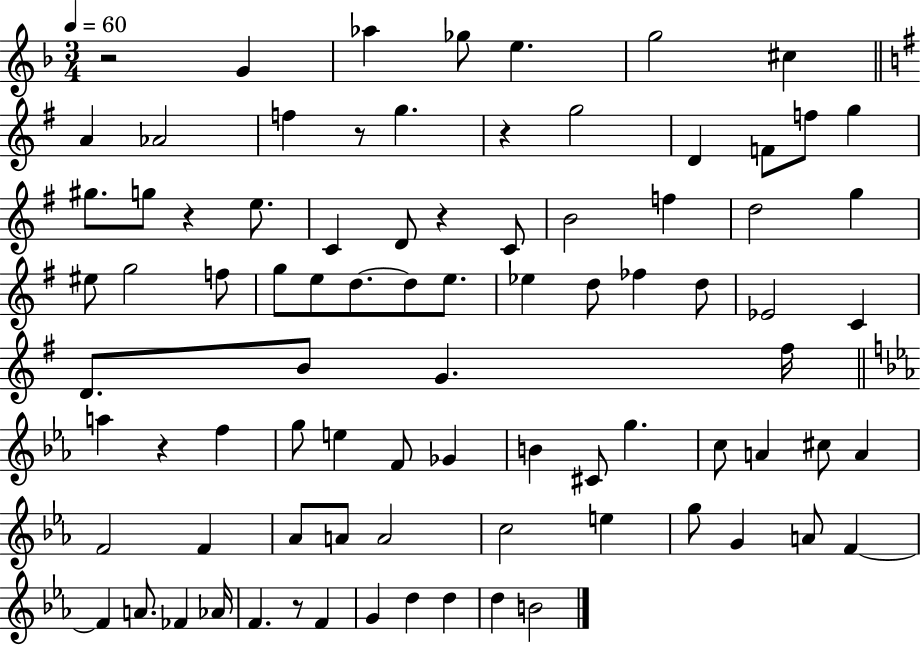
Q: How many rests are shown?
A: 7